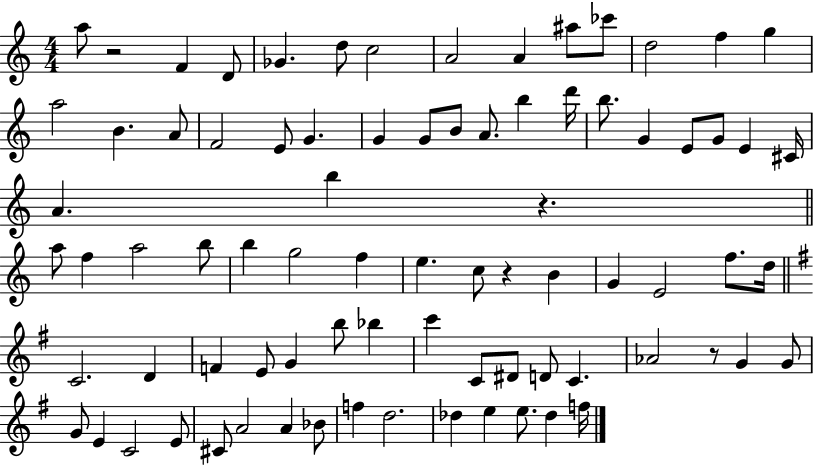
{
  \clef treble
  \numericTimeSignature
  \time 4/4
  \key c \major
  a''8 r2 f'4 d'8 | ges'4. d''8 c''2 | a'2 a'4 ais''8 ces'''8 | d''2 f''4 g''4 | \break a''2 b'4. a'8 | f'2 e'8 g'4. | g'4 g'8 b'8 a'8. b''4 d'''16 | b''8. g'4 e'8 g'8 e'4 cis'16 | \break a'4. b''4 r4. | \bar "||" \break \key c \major a''8 f''4 a''2 b''8 | b''4 g''2 f''4 | e''4. c''8 r4 b'4 | g'4 e'2 f''8. d''16 | \break \bar "||" \break \key e \minor c'2. d'4 | f'4 e'8 g'4 b''8 bes''4 | c'''4 c'8 dis'8 d'8 c'4. | aes'2 r8 g'4 g'8 | \break g'8 e'4 c'2 e'8 | cis'8 a'2 a'4 bes'8 | f''4 d''2. | des''4 e''4 e''8. des''4 f''16 | \break \bar "|."
}